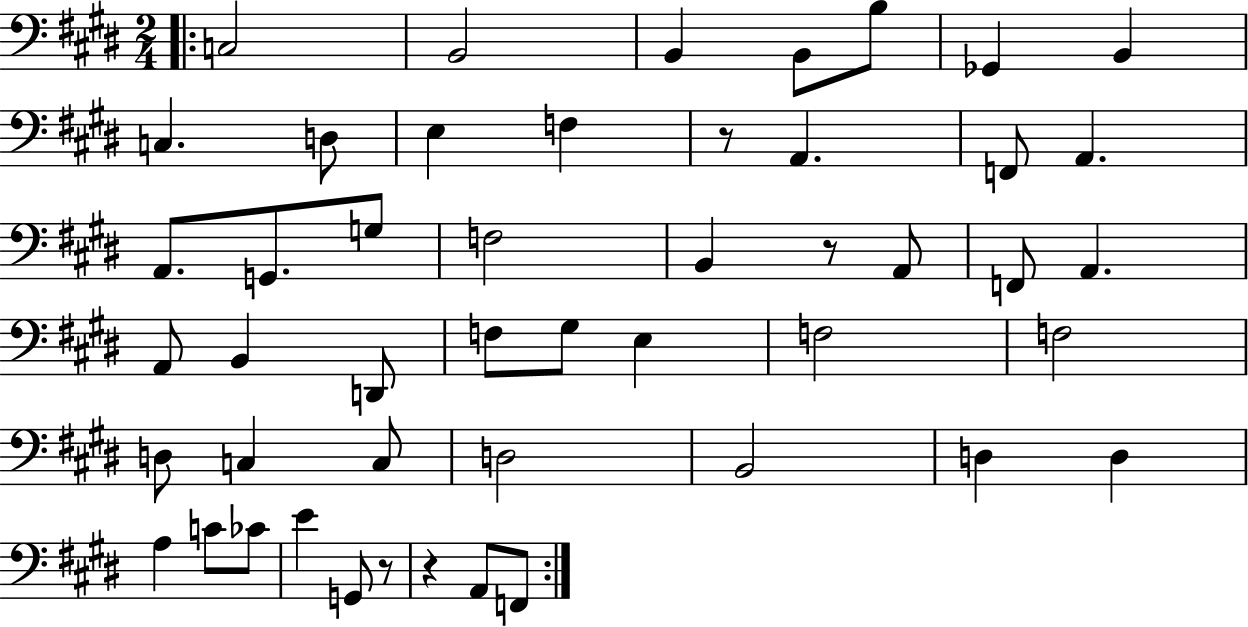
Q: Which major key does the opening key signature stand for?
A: E major